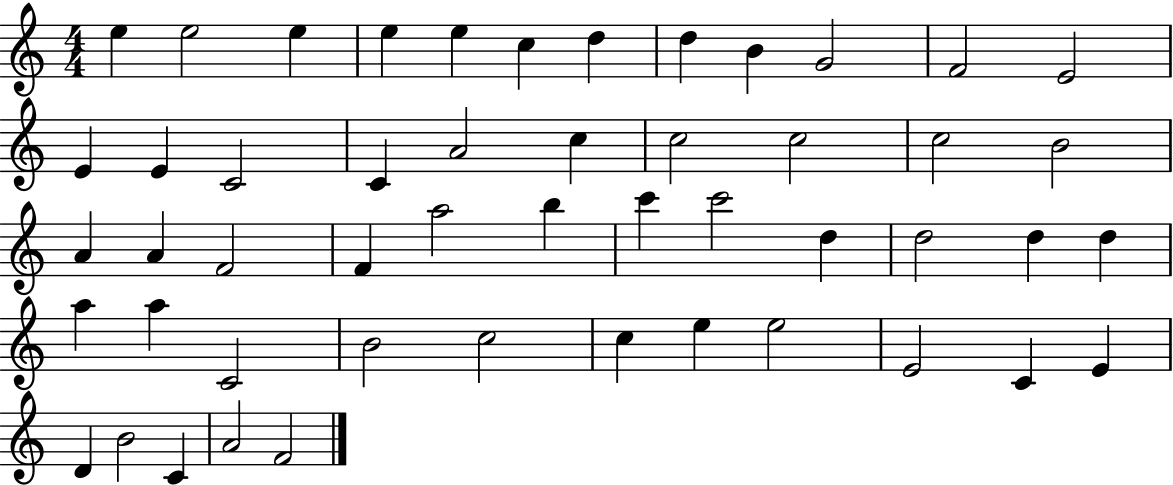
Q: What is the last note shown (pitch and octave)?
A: F4